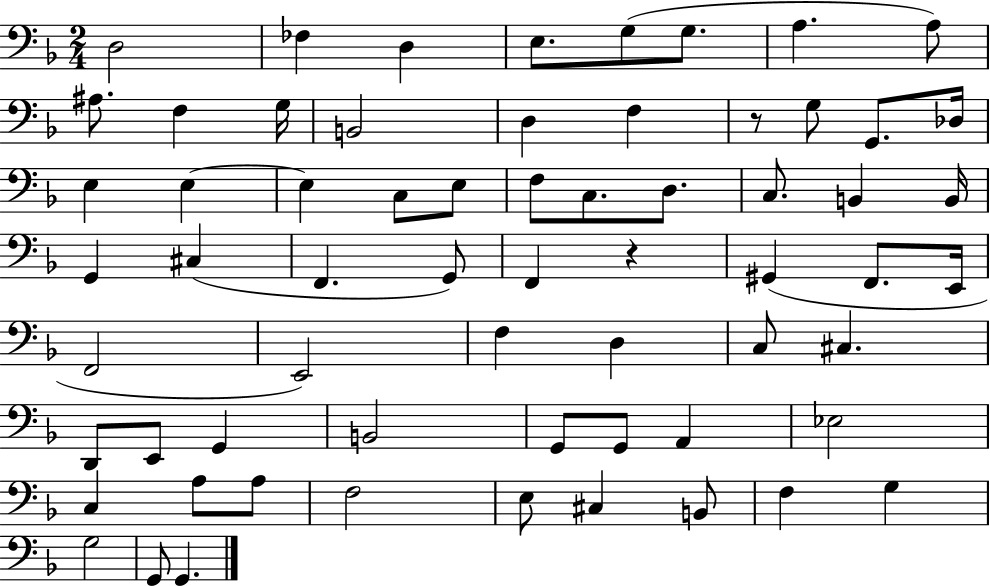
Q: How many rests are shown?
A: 2